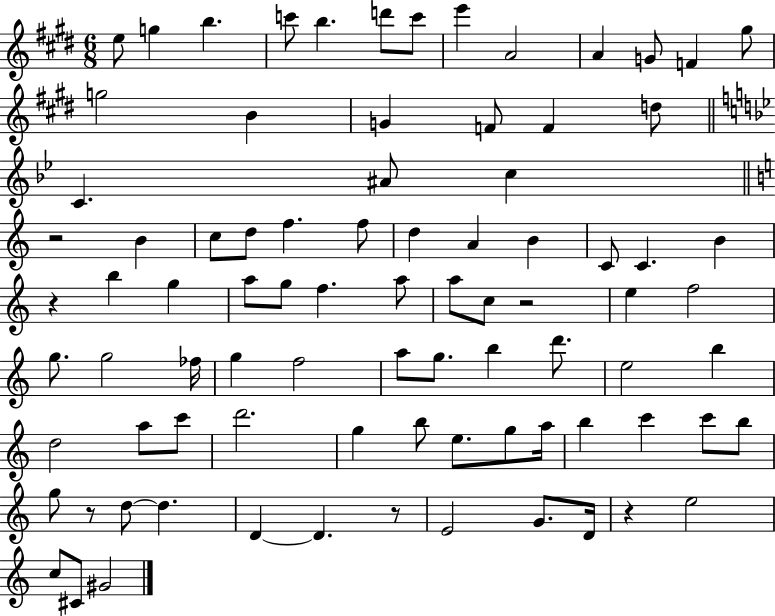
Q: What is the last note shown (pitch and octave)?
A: G#4